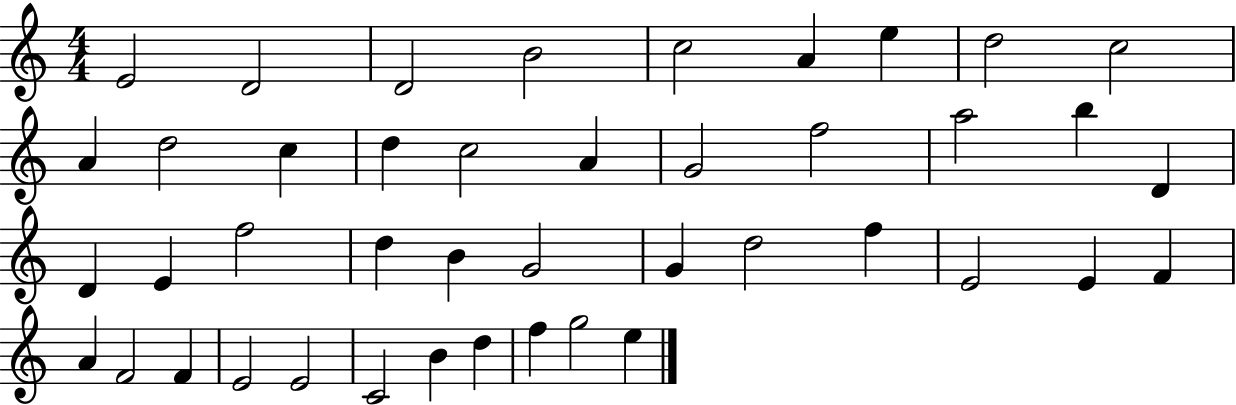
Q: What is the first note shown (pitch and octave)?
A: E4